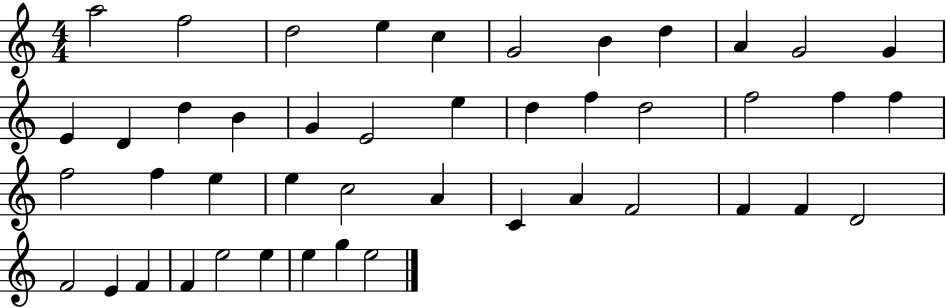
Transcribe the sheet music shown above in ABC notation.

X:1
T:
M:4/4
L:1/8
K:C
a4 f4 | d4 e2 c2 | G4 B2 d2 | A2 G4 G2 |
E2 D2 d2 B2 | G2 E4 e2 | d2 f2 d4 | f4 f2 f2 |
f4 f2 e2 | e2 c4 A2 | C2 A2 F4 | F2 F2 D4 |
F4 E2 F2 | F2 e4 e2 | e2 g2 e4 |]